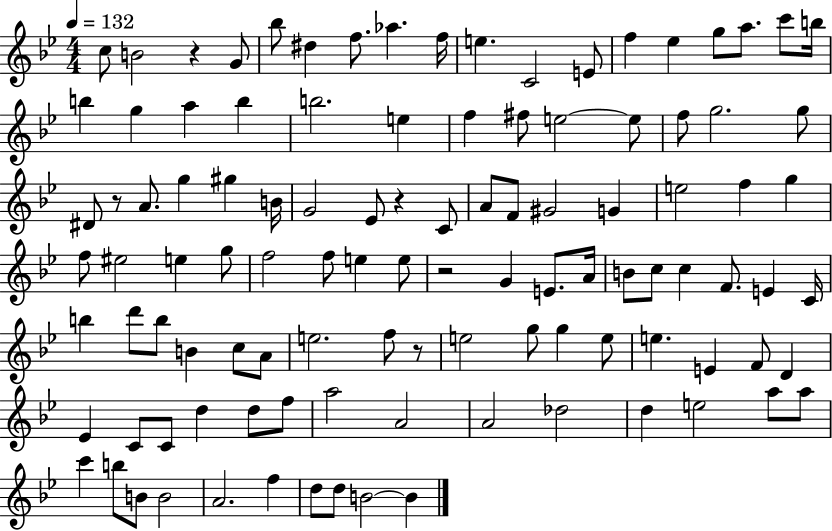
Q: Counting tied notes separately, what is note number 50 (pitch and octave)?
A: F5